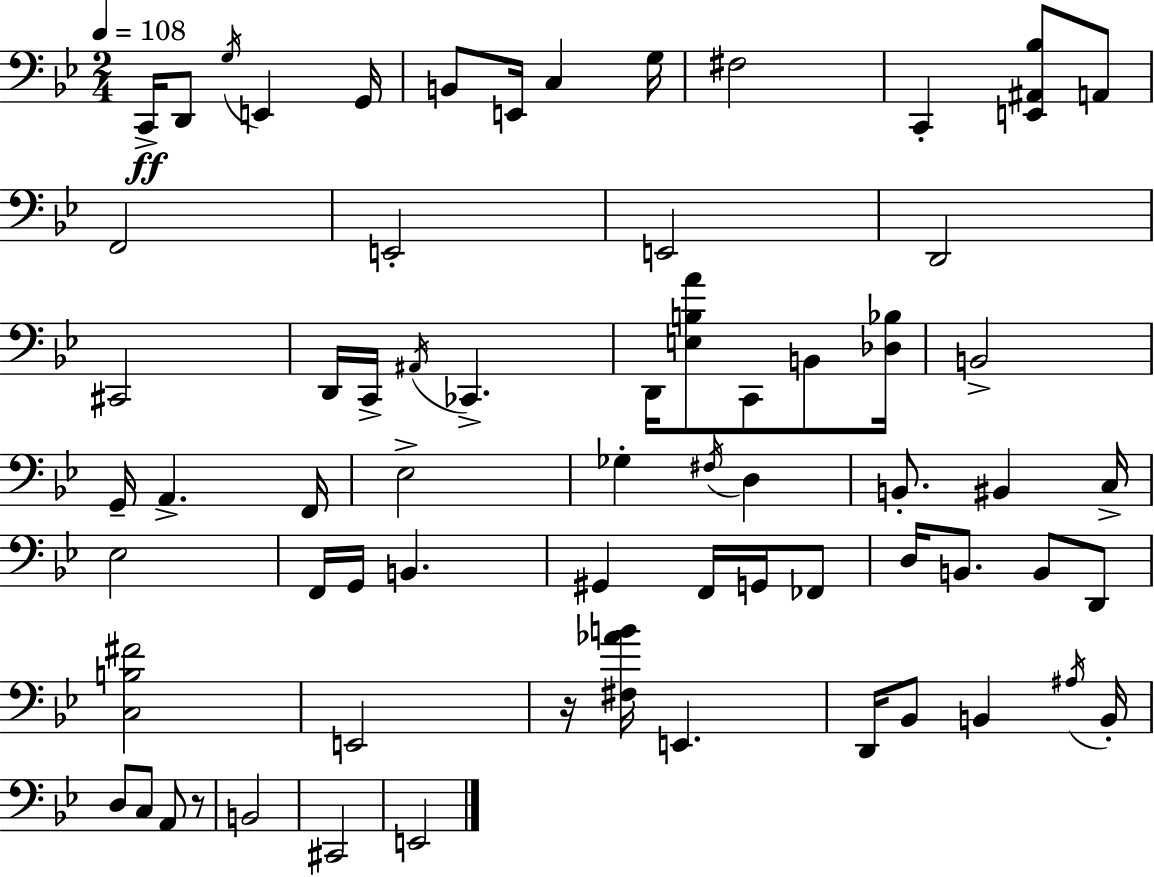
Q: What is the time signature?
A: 2/4